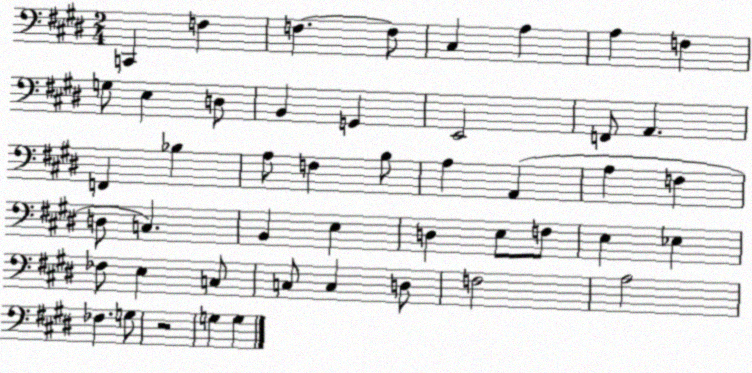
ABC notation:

X:1
T:
M:2/4
L:1/8
K:E clef=bass
=C,,2 =F,2 | =F,3- =F, | C,2 A,2 | A,2 =F,2 |
=G, E,2 =D, | B,,2 =G,,2 | E,,4 | =F,, A,,3 |
=F,,2 _B,2 | A, =F,2 B, | A,2 (A,,2 | A,2 =F,2 |
=D, =C,3) | B,,2 E,2 | =D,2 E, =F, | E,2 _E,2 |
_F, E,2 =C, | =C, =C,2 =D, | =F,4 | A,4 |
_F,3 =G, | z4 | =G,2 =G,2 |]